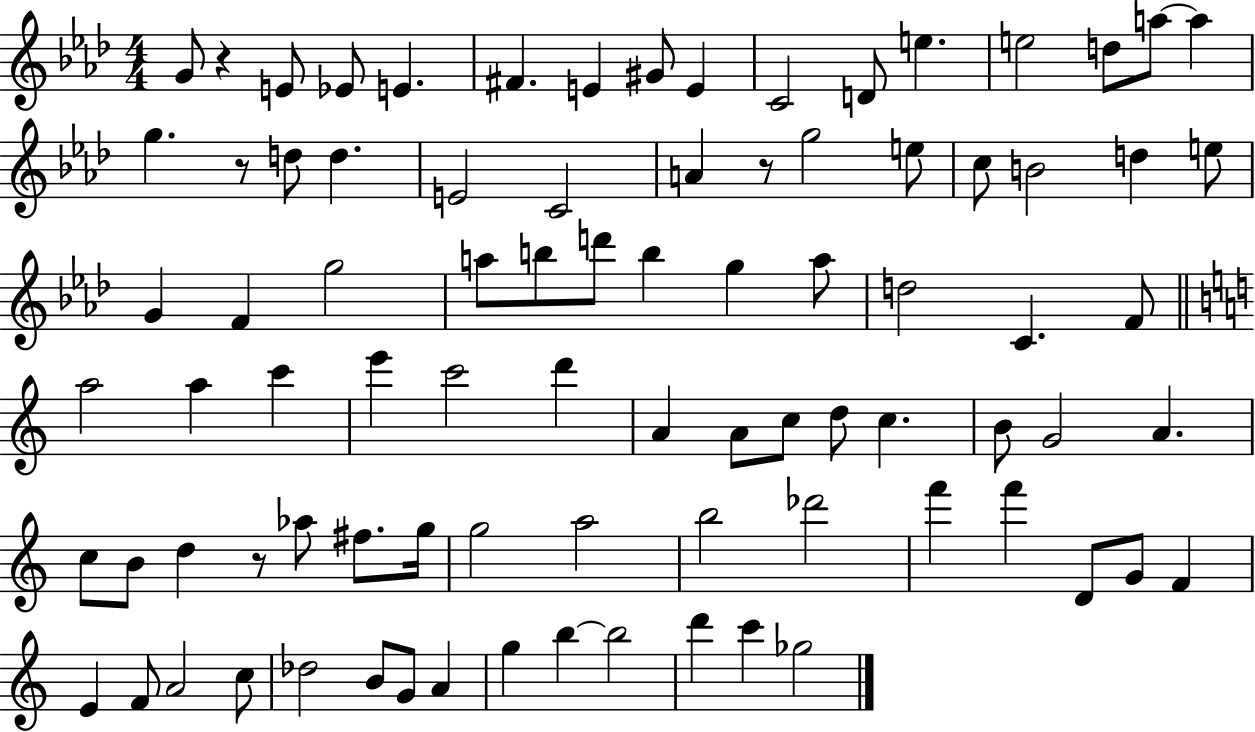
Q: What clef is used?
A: treble